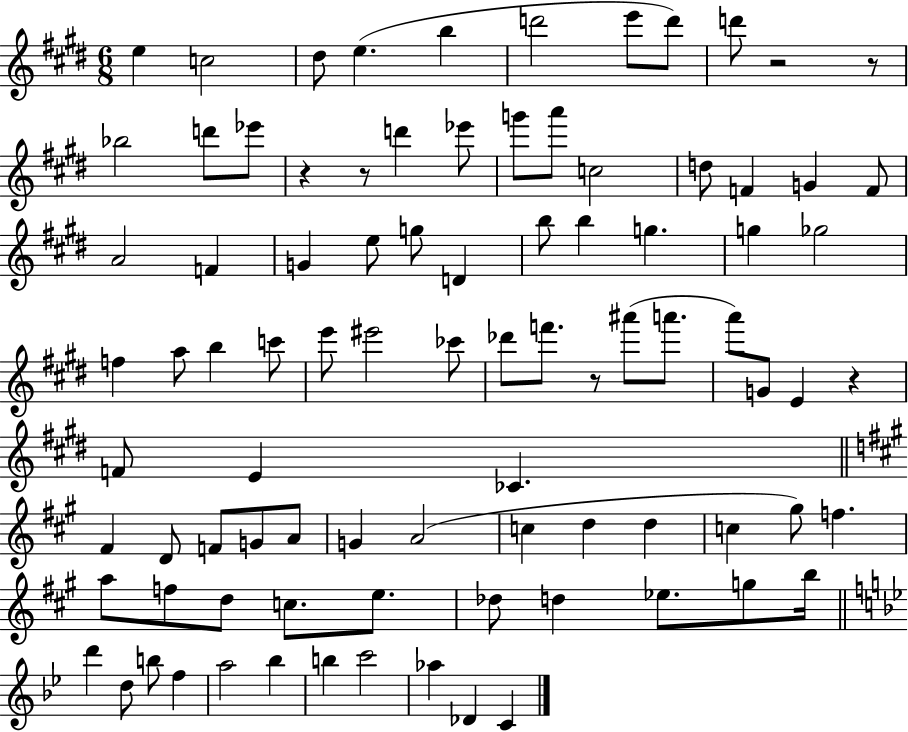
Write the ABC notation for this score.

X:1
T:
M:6/8
L:1/8
K:E
e2 =c4 | d (e3 b2 | =d'4 e' =d') | =d' z4 z |
_b4 =d' _e' | z2 z =d'2 _e' | =g' a' =c4 | =d =F2 =G2 =F |
A4 =F2 | =G2 e =g =D2 | b b2 =g3 | =g2 _g4 |
=f2 a b2 =c' | e' ^e'4 _c' | _d' =f'3/2 z (^a' =a'3/2 | a') =G E2 z2 |
=F E2 _C3 ||
K:A
F2 D =F =G A | =G2 (A4 | =c2 d2 d2 | =c2 g) =f3 |
a =f d =c3/2 e3/2 | _d =d2 _e3/2 =g b/2 ||
K:Bb
d'2 d =b f2 | a4 b2 | =b2 c'4 | _a2 _D2 C2 |]